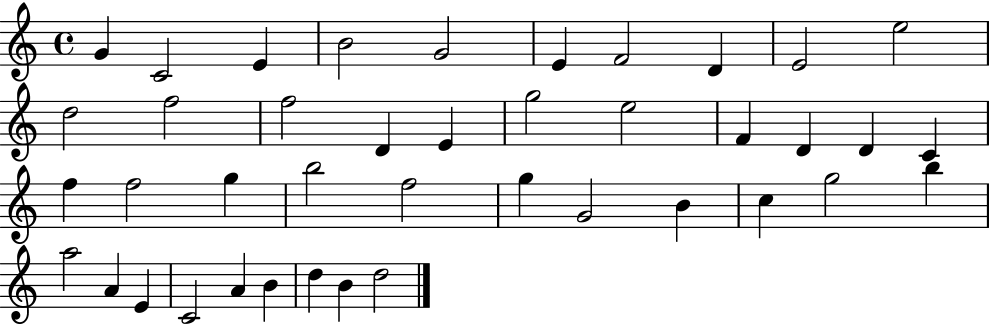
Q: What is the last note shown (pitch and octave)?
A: D5